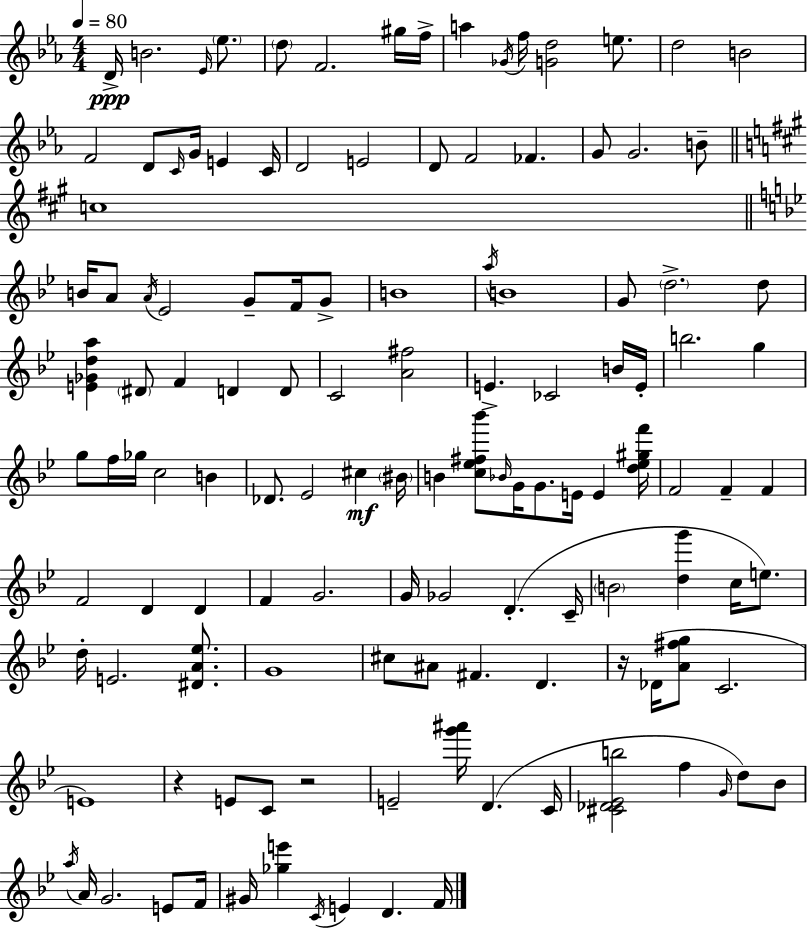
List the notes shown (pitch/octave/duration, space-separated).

D4/s B4/h. {Eb4/s} Eb5/e. D5/e F4/h. G#5/s F5/s A5/q {Gb4/s} F5/s [G4,D5]/h E5/e. D5/h B4/h F4/h D4/e {C4/s} G4/s E4/q C4/s D4/h E4/h D4/e F4/h Fb4/q. G4/e G4/h. B4/e C5/w B4/s A4/e {A4/s} Eb4/h G4/e F4/s G4/e B4/w {A5/s} B4/w G4/e D5/h. D5/e [E4,Gb4,D5,A5]/q D#4/e F4/q D4/q D4/e C4/h [A4,F#5]/h E4/q. Cb4/h B4/s E4/s B5/h. G5/q G5/e F5/s Gb5/s C5/h B4/q Db4/e. Eb4/h C#5/q B#4/s B4/q [C5,Eb5,F#5,Bb6]/e {Bb4/s} G4/s G4/e. E4/s E4/q [D5,Eb5,G#5,F6]/s F4/h F4/q F4/q F4/h D4/q D4/q F4/q G4/h. G4/s Gb4/h D4/q. C4/s B4/h [D5,G6]/q C5/s E5/e. D5/s E4/h. [D#4,A4,Eb5]/e. G4/w C#5/e A#4/e F#4/q. D4/q. R/s Db4/s [A4,F#5,G5]/e C4/h. E4/w R/q E4/e C4/e R/h E4/h [G6,A#6]/s D4/q. C4/s [C#4,Db4,Eb4,B5]/h F5/q {G4/s} D5/e Bb4/e {A5/s} A4/s G4/h. E4/e F4/s G#4/s [Gb5,E6]/q {C4/s} E4/q D4/q. F4/s